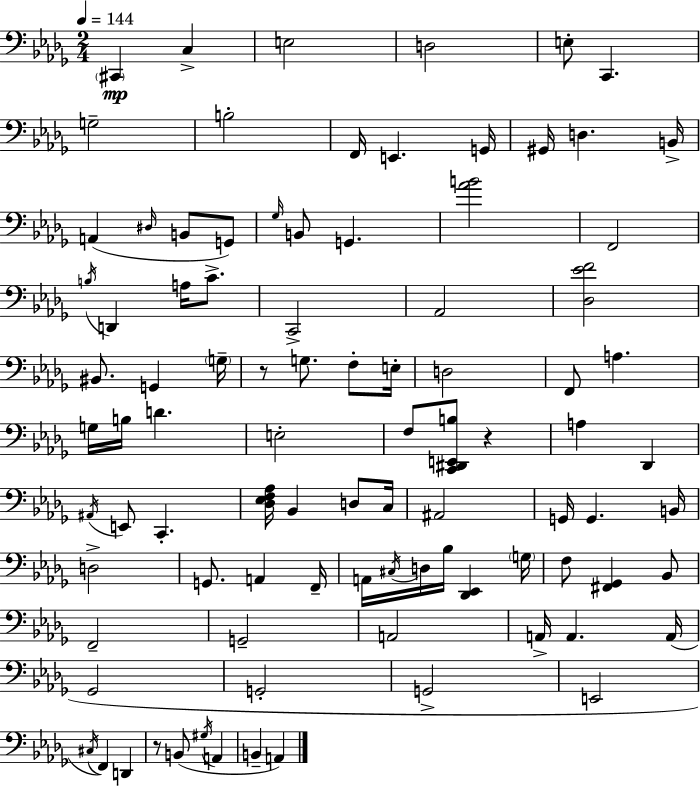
C#2/q C3/q E3/h D3/h E3/e C2/q. G3/h B3/h F2/s E2/q. G2/s G#2/s D3/q. B2/s A2/q {D#3/s} B2/e G2/e {Gb3/s} B2/e G2/q. [Ab4,B4]/h F2/h {B3/s} D2/q A3/s C4/e. C2/h Ab2/h [Db3,Eb4,F4]/h B#2/e. G2/q G3/s R/e G3/e. F3/e E3/s D3/h F2/e A3/q. G3/s B3/s D4/q. E3/h F3/e [C2,D#2,E2,B3]/e R/q A3/q Db2/q {A#2/s} E2/e C2/q. [Db3,Eb3,F3,Ab3]/s Bb2/q D3/e C3/s A#2/h G2/s G2/q. B2/s D3/h G2/e. A2/q F2/s A2/s {C#3/s} D3/s Bb3/s [Db2,Eb2]/q G3/s F3/e [F#2,Gb2]/q Bb2/e F2/h G2/h A2/h A2/s A2/q. A2/s Gb2/h G2/h G2/h E2/h {C#3/s} F2/q D2/q R/e B2/e {G#3/s} A2/q B2/q A2/q